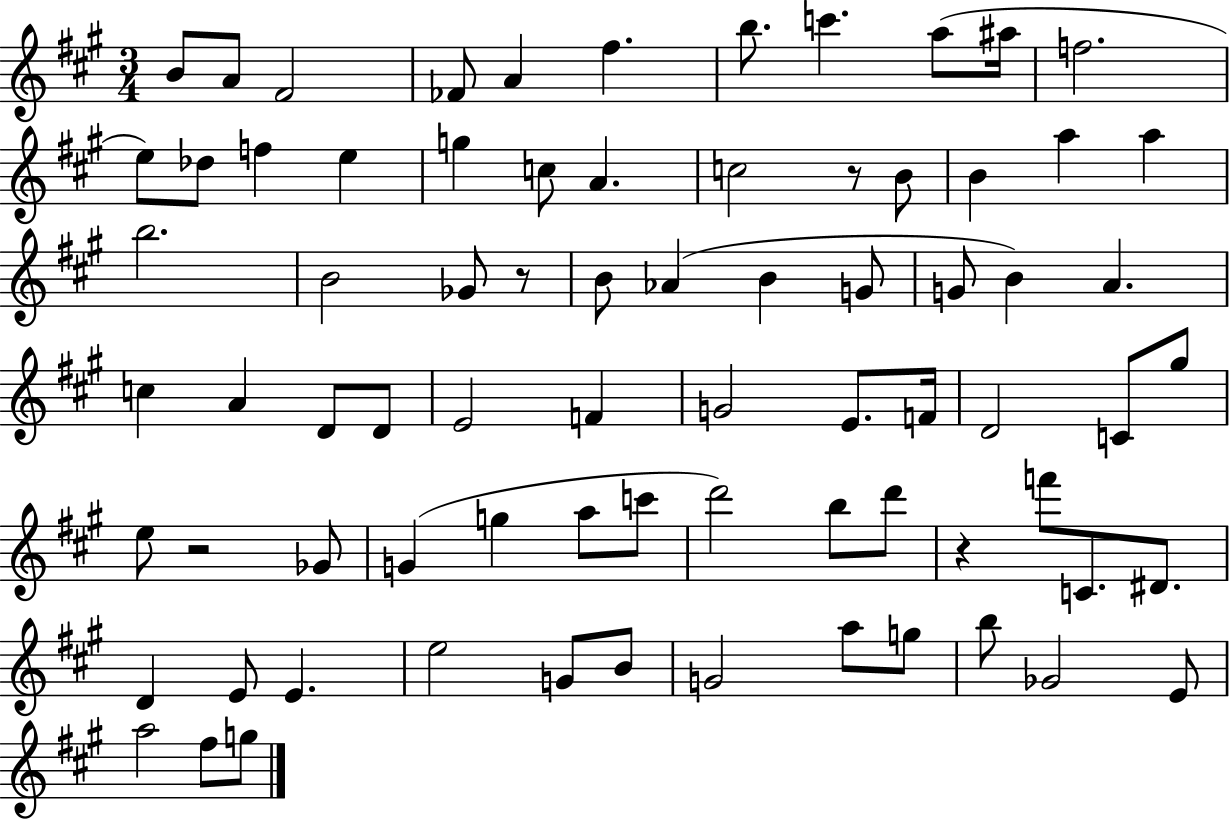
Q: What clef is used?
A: treble